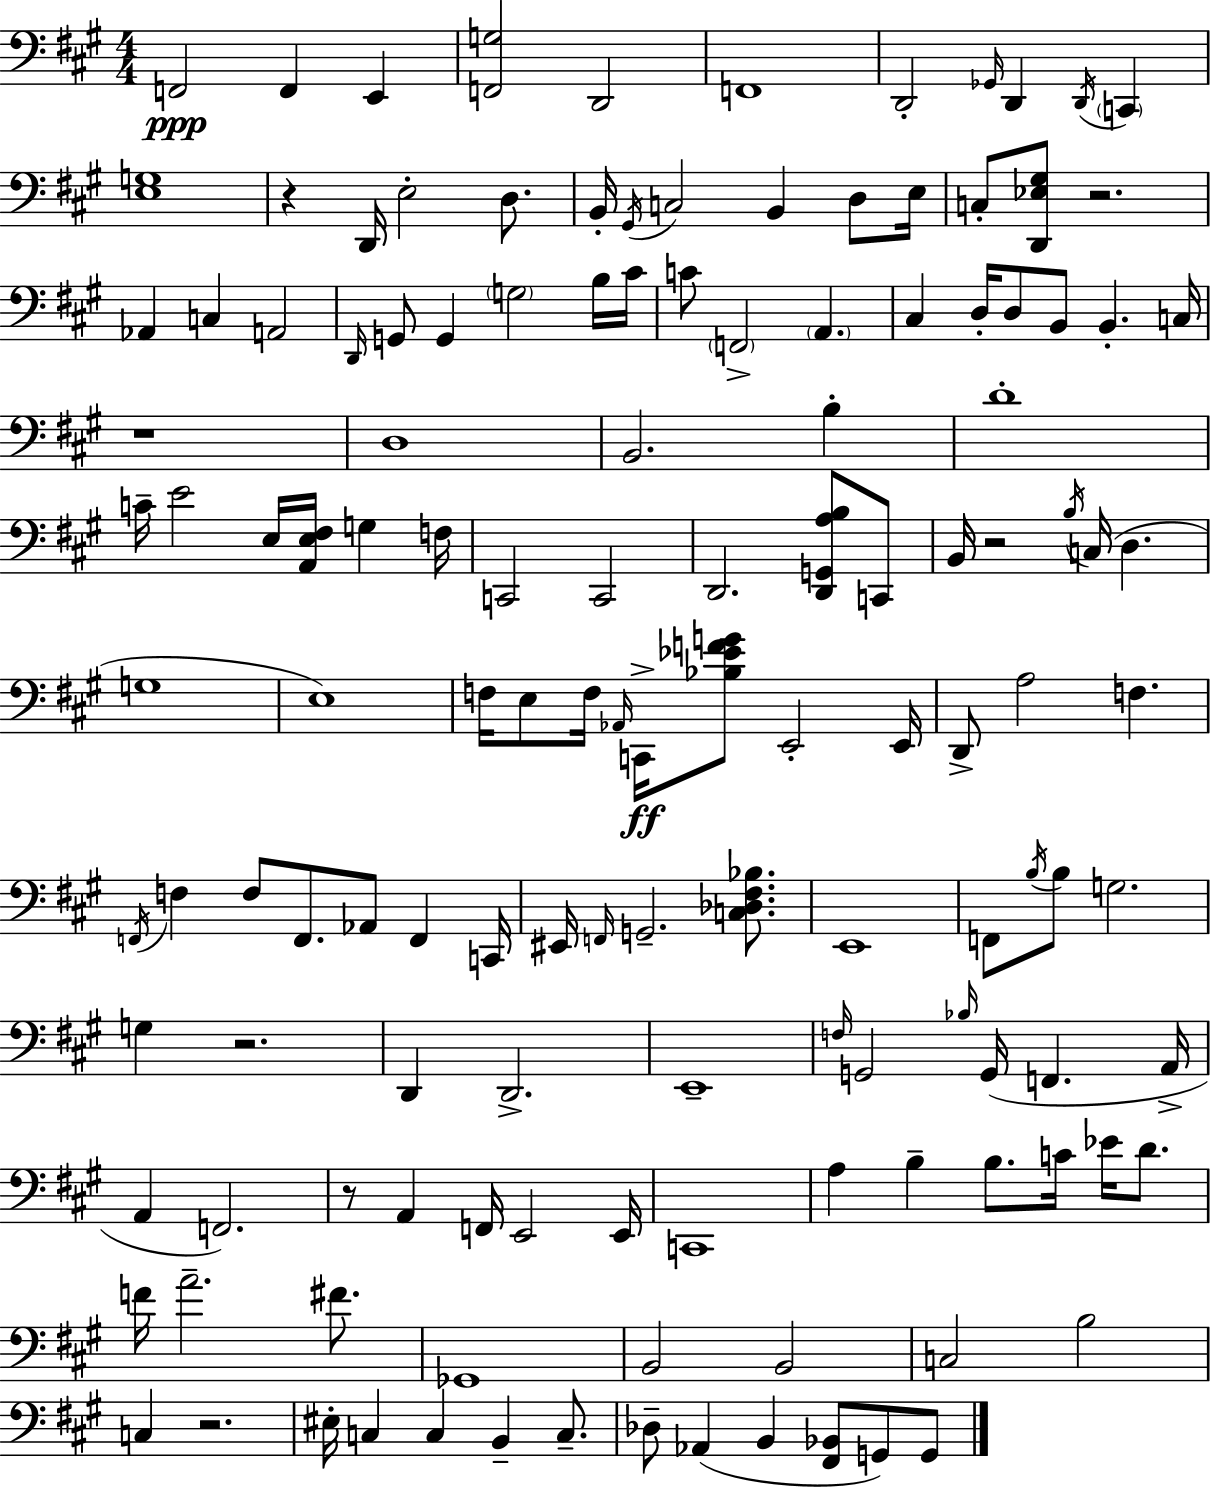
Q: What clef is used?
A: bass